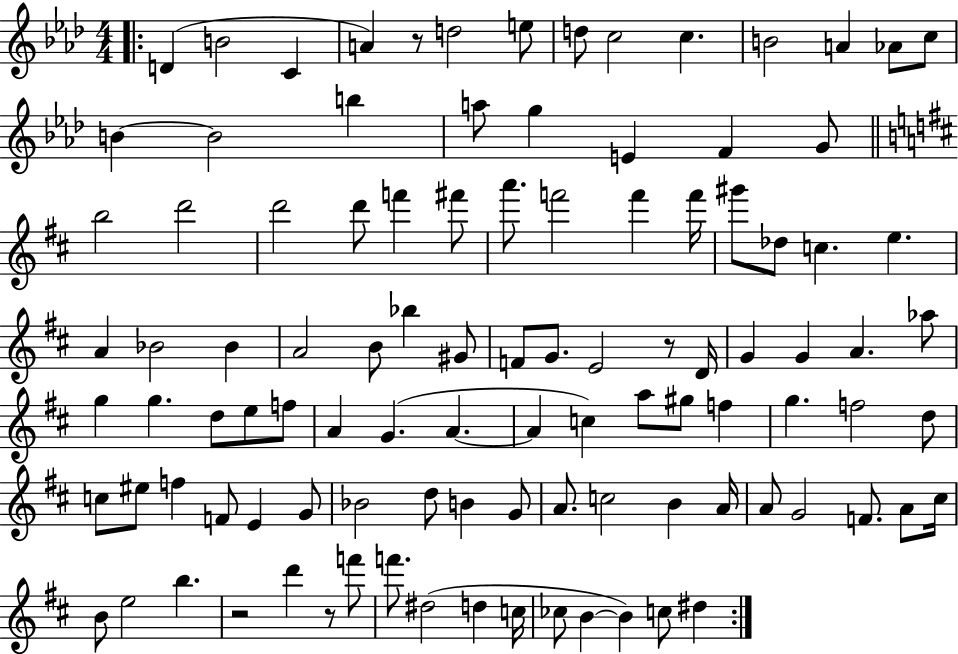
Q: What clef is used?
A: treble